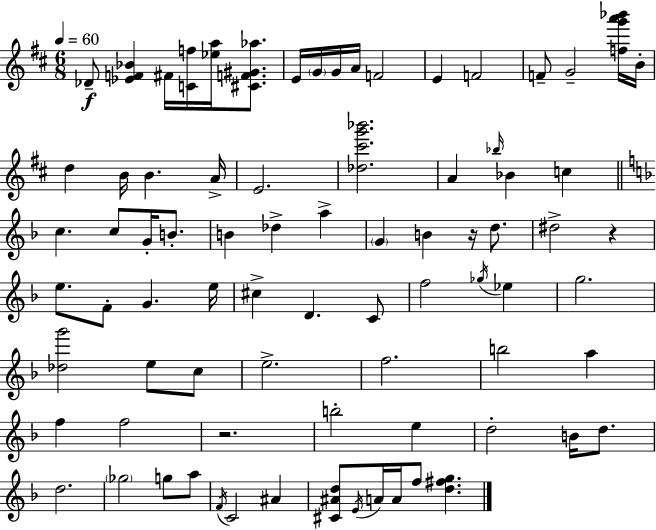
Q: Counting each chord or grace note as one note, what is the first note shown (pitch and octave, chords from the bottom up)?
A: Db4